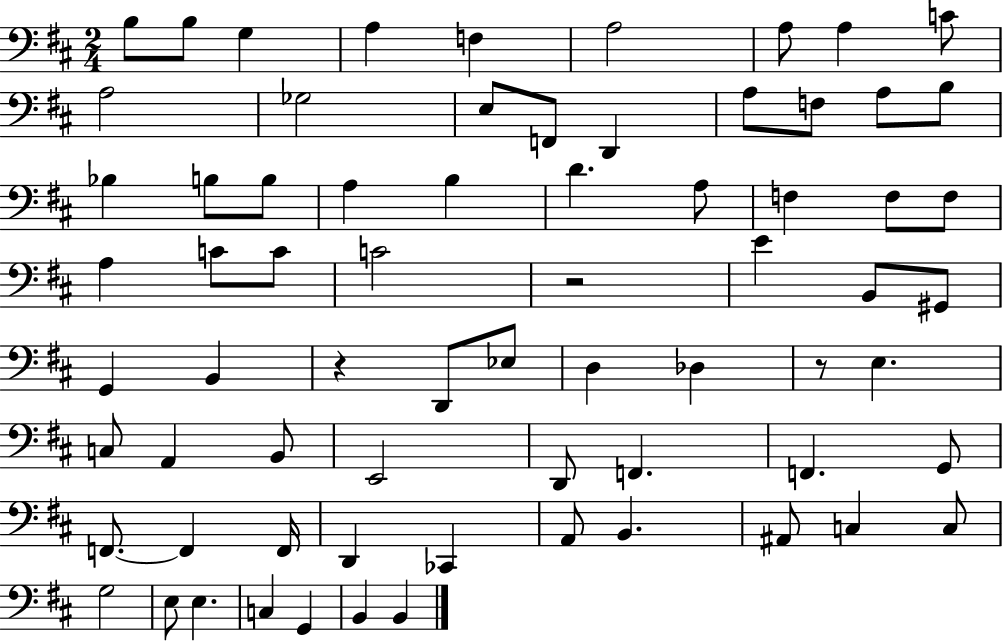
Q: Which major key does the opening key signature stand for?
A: D major